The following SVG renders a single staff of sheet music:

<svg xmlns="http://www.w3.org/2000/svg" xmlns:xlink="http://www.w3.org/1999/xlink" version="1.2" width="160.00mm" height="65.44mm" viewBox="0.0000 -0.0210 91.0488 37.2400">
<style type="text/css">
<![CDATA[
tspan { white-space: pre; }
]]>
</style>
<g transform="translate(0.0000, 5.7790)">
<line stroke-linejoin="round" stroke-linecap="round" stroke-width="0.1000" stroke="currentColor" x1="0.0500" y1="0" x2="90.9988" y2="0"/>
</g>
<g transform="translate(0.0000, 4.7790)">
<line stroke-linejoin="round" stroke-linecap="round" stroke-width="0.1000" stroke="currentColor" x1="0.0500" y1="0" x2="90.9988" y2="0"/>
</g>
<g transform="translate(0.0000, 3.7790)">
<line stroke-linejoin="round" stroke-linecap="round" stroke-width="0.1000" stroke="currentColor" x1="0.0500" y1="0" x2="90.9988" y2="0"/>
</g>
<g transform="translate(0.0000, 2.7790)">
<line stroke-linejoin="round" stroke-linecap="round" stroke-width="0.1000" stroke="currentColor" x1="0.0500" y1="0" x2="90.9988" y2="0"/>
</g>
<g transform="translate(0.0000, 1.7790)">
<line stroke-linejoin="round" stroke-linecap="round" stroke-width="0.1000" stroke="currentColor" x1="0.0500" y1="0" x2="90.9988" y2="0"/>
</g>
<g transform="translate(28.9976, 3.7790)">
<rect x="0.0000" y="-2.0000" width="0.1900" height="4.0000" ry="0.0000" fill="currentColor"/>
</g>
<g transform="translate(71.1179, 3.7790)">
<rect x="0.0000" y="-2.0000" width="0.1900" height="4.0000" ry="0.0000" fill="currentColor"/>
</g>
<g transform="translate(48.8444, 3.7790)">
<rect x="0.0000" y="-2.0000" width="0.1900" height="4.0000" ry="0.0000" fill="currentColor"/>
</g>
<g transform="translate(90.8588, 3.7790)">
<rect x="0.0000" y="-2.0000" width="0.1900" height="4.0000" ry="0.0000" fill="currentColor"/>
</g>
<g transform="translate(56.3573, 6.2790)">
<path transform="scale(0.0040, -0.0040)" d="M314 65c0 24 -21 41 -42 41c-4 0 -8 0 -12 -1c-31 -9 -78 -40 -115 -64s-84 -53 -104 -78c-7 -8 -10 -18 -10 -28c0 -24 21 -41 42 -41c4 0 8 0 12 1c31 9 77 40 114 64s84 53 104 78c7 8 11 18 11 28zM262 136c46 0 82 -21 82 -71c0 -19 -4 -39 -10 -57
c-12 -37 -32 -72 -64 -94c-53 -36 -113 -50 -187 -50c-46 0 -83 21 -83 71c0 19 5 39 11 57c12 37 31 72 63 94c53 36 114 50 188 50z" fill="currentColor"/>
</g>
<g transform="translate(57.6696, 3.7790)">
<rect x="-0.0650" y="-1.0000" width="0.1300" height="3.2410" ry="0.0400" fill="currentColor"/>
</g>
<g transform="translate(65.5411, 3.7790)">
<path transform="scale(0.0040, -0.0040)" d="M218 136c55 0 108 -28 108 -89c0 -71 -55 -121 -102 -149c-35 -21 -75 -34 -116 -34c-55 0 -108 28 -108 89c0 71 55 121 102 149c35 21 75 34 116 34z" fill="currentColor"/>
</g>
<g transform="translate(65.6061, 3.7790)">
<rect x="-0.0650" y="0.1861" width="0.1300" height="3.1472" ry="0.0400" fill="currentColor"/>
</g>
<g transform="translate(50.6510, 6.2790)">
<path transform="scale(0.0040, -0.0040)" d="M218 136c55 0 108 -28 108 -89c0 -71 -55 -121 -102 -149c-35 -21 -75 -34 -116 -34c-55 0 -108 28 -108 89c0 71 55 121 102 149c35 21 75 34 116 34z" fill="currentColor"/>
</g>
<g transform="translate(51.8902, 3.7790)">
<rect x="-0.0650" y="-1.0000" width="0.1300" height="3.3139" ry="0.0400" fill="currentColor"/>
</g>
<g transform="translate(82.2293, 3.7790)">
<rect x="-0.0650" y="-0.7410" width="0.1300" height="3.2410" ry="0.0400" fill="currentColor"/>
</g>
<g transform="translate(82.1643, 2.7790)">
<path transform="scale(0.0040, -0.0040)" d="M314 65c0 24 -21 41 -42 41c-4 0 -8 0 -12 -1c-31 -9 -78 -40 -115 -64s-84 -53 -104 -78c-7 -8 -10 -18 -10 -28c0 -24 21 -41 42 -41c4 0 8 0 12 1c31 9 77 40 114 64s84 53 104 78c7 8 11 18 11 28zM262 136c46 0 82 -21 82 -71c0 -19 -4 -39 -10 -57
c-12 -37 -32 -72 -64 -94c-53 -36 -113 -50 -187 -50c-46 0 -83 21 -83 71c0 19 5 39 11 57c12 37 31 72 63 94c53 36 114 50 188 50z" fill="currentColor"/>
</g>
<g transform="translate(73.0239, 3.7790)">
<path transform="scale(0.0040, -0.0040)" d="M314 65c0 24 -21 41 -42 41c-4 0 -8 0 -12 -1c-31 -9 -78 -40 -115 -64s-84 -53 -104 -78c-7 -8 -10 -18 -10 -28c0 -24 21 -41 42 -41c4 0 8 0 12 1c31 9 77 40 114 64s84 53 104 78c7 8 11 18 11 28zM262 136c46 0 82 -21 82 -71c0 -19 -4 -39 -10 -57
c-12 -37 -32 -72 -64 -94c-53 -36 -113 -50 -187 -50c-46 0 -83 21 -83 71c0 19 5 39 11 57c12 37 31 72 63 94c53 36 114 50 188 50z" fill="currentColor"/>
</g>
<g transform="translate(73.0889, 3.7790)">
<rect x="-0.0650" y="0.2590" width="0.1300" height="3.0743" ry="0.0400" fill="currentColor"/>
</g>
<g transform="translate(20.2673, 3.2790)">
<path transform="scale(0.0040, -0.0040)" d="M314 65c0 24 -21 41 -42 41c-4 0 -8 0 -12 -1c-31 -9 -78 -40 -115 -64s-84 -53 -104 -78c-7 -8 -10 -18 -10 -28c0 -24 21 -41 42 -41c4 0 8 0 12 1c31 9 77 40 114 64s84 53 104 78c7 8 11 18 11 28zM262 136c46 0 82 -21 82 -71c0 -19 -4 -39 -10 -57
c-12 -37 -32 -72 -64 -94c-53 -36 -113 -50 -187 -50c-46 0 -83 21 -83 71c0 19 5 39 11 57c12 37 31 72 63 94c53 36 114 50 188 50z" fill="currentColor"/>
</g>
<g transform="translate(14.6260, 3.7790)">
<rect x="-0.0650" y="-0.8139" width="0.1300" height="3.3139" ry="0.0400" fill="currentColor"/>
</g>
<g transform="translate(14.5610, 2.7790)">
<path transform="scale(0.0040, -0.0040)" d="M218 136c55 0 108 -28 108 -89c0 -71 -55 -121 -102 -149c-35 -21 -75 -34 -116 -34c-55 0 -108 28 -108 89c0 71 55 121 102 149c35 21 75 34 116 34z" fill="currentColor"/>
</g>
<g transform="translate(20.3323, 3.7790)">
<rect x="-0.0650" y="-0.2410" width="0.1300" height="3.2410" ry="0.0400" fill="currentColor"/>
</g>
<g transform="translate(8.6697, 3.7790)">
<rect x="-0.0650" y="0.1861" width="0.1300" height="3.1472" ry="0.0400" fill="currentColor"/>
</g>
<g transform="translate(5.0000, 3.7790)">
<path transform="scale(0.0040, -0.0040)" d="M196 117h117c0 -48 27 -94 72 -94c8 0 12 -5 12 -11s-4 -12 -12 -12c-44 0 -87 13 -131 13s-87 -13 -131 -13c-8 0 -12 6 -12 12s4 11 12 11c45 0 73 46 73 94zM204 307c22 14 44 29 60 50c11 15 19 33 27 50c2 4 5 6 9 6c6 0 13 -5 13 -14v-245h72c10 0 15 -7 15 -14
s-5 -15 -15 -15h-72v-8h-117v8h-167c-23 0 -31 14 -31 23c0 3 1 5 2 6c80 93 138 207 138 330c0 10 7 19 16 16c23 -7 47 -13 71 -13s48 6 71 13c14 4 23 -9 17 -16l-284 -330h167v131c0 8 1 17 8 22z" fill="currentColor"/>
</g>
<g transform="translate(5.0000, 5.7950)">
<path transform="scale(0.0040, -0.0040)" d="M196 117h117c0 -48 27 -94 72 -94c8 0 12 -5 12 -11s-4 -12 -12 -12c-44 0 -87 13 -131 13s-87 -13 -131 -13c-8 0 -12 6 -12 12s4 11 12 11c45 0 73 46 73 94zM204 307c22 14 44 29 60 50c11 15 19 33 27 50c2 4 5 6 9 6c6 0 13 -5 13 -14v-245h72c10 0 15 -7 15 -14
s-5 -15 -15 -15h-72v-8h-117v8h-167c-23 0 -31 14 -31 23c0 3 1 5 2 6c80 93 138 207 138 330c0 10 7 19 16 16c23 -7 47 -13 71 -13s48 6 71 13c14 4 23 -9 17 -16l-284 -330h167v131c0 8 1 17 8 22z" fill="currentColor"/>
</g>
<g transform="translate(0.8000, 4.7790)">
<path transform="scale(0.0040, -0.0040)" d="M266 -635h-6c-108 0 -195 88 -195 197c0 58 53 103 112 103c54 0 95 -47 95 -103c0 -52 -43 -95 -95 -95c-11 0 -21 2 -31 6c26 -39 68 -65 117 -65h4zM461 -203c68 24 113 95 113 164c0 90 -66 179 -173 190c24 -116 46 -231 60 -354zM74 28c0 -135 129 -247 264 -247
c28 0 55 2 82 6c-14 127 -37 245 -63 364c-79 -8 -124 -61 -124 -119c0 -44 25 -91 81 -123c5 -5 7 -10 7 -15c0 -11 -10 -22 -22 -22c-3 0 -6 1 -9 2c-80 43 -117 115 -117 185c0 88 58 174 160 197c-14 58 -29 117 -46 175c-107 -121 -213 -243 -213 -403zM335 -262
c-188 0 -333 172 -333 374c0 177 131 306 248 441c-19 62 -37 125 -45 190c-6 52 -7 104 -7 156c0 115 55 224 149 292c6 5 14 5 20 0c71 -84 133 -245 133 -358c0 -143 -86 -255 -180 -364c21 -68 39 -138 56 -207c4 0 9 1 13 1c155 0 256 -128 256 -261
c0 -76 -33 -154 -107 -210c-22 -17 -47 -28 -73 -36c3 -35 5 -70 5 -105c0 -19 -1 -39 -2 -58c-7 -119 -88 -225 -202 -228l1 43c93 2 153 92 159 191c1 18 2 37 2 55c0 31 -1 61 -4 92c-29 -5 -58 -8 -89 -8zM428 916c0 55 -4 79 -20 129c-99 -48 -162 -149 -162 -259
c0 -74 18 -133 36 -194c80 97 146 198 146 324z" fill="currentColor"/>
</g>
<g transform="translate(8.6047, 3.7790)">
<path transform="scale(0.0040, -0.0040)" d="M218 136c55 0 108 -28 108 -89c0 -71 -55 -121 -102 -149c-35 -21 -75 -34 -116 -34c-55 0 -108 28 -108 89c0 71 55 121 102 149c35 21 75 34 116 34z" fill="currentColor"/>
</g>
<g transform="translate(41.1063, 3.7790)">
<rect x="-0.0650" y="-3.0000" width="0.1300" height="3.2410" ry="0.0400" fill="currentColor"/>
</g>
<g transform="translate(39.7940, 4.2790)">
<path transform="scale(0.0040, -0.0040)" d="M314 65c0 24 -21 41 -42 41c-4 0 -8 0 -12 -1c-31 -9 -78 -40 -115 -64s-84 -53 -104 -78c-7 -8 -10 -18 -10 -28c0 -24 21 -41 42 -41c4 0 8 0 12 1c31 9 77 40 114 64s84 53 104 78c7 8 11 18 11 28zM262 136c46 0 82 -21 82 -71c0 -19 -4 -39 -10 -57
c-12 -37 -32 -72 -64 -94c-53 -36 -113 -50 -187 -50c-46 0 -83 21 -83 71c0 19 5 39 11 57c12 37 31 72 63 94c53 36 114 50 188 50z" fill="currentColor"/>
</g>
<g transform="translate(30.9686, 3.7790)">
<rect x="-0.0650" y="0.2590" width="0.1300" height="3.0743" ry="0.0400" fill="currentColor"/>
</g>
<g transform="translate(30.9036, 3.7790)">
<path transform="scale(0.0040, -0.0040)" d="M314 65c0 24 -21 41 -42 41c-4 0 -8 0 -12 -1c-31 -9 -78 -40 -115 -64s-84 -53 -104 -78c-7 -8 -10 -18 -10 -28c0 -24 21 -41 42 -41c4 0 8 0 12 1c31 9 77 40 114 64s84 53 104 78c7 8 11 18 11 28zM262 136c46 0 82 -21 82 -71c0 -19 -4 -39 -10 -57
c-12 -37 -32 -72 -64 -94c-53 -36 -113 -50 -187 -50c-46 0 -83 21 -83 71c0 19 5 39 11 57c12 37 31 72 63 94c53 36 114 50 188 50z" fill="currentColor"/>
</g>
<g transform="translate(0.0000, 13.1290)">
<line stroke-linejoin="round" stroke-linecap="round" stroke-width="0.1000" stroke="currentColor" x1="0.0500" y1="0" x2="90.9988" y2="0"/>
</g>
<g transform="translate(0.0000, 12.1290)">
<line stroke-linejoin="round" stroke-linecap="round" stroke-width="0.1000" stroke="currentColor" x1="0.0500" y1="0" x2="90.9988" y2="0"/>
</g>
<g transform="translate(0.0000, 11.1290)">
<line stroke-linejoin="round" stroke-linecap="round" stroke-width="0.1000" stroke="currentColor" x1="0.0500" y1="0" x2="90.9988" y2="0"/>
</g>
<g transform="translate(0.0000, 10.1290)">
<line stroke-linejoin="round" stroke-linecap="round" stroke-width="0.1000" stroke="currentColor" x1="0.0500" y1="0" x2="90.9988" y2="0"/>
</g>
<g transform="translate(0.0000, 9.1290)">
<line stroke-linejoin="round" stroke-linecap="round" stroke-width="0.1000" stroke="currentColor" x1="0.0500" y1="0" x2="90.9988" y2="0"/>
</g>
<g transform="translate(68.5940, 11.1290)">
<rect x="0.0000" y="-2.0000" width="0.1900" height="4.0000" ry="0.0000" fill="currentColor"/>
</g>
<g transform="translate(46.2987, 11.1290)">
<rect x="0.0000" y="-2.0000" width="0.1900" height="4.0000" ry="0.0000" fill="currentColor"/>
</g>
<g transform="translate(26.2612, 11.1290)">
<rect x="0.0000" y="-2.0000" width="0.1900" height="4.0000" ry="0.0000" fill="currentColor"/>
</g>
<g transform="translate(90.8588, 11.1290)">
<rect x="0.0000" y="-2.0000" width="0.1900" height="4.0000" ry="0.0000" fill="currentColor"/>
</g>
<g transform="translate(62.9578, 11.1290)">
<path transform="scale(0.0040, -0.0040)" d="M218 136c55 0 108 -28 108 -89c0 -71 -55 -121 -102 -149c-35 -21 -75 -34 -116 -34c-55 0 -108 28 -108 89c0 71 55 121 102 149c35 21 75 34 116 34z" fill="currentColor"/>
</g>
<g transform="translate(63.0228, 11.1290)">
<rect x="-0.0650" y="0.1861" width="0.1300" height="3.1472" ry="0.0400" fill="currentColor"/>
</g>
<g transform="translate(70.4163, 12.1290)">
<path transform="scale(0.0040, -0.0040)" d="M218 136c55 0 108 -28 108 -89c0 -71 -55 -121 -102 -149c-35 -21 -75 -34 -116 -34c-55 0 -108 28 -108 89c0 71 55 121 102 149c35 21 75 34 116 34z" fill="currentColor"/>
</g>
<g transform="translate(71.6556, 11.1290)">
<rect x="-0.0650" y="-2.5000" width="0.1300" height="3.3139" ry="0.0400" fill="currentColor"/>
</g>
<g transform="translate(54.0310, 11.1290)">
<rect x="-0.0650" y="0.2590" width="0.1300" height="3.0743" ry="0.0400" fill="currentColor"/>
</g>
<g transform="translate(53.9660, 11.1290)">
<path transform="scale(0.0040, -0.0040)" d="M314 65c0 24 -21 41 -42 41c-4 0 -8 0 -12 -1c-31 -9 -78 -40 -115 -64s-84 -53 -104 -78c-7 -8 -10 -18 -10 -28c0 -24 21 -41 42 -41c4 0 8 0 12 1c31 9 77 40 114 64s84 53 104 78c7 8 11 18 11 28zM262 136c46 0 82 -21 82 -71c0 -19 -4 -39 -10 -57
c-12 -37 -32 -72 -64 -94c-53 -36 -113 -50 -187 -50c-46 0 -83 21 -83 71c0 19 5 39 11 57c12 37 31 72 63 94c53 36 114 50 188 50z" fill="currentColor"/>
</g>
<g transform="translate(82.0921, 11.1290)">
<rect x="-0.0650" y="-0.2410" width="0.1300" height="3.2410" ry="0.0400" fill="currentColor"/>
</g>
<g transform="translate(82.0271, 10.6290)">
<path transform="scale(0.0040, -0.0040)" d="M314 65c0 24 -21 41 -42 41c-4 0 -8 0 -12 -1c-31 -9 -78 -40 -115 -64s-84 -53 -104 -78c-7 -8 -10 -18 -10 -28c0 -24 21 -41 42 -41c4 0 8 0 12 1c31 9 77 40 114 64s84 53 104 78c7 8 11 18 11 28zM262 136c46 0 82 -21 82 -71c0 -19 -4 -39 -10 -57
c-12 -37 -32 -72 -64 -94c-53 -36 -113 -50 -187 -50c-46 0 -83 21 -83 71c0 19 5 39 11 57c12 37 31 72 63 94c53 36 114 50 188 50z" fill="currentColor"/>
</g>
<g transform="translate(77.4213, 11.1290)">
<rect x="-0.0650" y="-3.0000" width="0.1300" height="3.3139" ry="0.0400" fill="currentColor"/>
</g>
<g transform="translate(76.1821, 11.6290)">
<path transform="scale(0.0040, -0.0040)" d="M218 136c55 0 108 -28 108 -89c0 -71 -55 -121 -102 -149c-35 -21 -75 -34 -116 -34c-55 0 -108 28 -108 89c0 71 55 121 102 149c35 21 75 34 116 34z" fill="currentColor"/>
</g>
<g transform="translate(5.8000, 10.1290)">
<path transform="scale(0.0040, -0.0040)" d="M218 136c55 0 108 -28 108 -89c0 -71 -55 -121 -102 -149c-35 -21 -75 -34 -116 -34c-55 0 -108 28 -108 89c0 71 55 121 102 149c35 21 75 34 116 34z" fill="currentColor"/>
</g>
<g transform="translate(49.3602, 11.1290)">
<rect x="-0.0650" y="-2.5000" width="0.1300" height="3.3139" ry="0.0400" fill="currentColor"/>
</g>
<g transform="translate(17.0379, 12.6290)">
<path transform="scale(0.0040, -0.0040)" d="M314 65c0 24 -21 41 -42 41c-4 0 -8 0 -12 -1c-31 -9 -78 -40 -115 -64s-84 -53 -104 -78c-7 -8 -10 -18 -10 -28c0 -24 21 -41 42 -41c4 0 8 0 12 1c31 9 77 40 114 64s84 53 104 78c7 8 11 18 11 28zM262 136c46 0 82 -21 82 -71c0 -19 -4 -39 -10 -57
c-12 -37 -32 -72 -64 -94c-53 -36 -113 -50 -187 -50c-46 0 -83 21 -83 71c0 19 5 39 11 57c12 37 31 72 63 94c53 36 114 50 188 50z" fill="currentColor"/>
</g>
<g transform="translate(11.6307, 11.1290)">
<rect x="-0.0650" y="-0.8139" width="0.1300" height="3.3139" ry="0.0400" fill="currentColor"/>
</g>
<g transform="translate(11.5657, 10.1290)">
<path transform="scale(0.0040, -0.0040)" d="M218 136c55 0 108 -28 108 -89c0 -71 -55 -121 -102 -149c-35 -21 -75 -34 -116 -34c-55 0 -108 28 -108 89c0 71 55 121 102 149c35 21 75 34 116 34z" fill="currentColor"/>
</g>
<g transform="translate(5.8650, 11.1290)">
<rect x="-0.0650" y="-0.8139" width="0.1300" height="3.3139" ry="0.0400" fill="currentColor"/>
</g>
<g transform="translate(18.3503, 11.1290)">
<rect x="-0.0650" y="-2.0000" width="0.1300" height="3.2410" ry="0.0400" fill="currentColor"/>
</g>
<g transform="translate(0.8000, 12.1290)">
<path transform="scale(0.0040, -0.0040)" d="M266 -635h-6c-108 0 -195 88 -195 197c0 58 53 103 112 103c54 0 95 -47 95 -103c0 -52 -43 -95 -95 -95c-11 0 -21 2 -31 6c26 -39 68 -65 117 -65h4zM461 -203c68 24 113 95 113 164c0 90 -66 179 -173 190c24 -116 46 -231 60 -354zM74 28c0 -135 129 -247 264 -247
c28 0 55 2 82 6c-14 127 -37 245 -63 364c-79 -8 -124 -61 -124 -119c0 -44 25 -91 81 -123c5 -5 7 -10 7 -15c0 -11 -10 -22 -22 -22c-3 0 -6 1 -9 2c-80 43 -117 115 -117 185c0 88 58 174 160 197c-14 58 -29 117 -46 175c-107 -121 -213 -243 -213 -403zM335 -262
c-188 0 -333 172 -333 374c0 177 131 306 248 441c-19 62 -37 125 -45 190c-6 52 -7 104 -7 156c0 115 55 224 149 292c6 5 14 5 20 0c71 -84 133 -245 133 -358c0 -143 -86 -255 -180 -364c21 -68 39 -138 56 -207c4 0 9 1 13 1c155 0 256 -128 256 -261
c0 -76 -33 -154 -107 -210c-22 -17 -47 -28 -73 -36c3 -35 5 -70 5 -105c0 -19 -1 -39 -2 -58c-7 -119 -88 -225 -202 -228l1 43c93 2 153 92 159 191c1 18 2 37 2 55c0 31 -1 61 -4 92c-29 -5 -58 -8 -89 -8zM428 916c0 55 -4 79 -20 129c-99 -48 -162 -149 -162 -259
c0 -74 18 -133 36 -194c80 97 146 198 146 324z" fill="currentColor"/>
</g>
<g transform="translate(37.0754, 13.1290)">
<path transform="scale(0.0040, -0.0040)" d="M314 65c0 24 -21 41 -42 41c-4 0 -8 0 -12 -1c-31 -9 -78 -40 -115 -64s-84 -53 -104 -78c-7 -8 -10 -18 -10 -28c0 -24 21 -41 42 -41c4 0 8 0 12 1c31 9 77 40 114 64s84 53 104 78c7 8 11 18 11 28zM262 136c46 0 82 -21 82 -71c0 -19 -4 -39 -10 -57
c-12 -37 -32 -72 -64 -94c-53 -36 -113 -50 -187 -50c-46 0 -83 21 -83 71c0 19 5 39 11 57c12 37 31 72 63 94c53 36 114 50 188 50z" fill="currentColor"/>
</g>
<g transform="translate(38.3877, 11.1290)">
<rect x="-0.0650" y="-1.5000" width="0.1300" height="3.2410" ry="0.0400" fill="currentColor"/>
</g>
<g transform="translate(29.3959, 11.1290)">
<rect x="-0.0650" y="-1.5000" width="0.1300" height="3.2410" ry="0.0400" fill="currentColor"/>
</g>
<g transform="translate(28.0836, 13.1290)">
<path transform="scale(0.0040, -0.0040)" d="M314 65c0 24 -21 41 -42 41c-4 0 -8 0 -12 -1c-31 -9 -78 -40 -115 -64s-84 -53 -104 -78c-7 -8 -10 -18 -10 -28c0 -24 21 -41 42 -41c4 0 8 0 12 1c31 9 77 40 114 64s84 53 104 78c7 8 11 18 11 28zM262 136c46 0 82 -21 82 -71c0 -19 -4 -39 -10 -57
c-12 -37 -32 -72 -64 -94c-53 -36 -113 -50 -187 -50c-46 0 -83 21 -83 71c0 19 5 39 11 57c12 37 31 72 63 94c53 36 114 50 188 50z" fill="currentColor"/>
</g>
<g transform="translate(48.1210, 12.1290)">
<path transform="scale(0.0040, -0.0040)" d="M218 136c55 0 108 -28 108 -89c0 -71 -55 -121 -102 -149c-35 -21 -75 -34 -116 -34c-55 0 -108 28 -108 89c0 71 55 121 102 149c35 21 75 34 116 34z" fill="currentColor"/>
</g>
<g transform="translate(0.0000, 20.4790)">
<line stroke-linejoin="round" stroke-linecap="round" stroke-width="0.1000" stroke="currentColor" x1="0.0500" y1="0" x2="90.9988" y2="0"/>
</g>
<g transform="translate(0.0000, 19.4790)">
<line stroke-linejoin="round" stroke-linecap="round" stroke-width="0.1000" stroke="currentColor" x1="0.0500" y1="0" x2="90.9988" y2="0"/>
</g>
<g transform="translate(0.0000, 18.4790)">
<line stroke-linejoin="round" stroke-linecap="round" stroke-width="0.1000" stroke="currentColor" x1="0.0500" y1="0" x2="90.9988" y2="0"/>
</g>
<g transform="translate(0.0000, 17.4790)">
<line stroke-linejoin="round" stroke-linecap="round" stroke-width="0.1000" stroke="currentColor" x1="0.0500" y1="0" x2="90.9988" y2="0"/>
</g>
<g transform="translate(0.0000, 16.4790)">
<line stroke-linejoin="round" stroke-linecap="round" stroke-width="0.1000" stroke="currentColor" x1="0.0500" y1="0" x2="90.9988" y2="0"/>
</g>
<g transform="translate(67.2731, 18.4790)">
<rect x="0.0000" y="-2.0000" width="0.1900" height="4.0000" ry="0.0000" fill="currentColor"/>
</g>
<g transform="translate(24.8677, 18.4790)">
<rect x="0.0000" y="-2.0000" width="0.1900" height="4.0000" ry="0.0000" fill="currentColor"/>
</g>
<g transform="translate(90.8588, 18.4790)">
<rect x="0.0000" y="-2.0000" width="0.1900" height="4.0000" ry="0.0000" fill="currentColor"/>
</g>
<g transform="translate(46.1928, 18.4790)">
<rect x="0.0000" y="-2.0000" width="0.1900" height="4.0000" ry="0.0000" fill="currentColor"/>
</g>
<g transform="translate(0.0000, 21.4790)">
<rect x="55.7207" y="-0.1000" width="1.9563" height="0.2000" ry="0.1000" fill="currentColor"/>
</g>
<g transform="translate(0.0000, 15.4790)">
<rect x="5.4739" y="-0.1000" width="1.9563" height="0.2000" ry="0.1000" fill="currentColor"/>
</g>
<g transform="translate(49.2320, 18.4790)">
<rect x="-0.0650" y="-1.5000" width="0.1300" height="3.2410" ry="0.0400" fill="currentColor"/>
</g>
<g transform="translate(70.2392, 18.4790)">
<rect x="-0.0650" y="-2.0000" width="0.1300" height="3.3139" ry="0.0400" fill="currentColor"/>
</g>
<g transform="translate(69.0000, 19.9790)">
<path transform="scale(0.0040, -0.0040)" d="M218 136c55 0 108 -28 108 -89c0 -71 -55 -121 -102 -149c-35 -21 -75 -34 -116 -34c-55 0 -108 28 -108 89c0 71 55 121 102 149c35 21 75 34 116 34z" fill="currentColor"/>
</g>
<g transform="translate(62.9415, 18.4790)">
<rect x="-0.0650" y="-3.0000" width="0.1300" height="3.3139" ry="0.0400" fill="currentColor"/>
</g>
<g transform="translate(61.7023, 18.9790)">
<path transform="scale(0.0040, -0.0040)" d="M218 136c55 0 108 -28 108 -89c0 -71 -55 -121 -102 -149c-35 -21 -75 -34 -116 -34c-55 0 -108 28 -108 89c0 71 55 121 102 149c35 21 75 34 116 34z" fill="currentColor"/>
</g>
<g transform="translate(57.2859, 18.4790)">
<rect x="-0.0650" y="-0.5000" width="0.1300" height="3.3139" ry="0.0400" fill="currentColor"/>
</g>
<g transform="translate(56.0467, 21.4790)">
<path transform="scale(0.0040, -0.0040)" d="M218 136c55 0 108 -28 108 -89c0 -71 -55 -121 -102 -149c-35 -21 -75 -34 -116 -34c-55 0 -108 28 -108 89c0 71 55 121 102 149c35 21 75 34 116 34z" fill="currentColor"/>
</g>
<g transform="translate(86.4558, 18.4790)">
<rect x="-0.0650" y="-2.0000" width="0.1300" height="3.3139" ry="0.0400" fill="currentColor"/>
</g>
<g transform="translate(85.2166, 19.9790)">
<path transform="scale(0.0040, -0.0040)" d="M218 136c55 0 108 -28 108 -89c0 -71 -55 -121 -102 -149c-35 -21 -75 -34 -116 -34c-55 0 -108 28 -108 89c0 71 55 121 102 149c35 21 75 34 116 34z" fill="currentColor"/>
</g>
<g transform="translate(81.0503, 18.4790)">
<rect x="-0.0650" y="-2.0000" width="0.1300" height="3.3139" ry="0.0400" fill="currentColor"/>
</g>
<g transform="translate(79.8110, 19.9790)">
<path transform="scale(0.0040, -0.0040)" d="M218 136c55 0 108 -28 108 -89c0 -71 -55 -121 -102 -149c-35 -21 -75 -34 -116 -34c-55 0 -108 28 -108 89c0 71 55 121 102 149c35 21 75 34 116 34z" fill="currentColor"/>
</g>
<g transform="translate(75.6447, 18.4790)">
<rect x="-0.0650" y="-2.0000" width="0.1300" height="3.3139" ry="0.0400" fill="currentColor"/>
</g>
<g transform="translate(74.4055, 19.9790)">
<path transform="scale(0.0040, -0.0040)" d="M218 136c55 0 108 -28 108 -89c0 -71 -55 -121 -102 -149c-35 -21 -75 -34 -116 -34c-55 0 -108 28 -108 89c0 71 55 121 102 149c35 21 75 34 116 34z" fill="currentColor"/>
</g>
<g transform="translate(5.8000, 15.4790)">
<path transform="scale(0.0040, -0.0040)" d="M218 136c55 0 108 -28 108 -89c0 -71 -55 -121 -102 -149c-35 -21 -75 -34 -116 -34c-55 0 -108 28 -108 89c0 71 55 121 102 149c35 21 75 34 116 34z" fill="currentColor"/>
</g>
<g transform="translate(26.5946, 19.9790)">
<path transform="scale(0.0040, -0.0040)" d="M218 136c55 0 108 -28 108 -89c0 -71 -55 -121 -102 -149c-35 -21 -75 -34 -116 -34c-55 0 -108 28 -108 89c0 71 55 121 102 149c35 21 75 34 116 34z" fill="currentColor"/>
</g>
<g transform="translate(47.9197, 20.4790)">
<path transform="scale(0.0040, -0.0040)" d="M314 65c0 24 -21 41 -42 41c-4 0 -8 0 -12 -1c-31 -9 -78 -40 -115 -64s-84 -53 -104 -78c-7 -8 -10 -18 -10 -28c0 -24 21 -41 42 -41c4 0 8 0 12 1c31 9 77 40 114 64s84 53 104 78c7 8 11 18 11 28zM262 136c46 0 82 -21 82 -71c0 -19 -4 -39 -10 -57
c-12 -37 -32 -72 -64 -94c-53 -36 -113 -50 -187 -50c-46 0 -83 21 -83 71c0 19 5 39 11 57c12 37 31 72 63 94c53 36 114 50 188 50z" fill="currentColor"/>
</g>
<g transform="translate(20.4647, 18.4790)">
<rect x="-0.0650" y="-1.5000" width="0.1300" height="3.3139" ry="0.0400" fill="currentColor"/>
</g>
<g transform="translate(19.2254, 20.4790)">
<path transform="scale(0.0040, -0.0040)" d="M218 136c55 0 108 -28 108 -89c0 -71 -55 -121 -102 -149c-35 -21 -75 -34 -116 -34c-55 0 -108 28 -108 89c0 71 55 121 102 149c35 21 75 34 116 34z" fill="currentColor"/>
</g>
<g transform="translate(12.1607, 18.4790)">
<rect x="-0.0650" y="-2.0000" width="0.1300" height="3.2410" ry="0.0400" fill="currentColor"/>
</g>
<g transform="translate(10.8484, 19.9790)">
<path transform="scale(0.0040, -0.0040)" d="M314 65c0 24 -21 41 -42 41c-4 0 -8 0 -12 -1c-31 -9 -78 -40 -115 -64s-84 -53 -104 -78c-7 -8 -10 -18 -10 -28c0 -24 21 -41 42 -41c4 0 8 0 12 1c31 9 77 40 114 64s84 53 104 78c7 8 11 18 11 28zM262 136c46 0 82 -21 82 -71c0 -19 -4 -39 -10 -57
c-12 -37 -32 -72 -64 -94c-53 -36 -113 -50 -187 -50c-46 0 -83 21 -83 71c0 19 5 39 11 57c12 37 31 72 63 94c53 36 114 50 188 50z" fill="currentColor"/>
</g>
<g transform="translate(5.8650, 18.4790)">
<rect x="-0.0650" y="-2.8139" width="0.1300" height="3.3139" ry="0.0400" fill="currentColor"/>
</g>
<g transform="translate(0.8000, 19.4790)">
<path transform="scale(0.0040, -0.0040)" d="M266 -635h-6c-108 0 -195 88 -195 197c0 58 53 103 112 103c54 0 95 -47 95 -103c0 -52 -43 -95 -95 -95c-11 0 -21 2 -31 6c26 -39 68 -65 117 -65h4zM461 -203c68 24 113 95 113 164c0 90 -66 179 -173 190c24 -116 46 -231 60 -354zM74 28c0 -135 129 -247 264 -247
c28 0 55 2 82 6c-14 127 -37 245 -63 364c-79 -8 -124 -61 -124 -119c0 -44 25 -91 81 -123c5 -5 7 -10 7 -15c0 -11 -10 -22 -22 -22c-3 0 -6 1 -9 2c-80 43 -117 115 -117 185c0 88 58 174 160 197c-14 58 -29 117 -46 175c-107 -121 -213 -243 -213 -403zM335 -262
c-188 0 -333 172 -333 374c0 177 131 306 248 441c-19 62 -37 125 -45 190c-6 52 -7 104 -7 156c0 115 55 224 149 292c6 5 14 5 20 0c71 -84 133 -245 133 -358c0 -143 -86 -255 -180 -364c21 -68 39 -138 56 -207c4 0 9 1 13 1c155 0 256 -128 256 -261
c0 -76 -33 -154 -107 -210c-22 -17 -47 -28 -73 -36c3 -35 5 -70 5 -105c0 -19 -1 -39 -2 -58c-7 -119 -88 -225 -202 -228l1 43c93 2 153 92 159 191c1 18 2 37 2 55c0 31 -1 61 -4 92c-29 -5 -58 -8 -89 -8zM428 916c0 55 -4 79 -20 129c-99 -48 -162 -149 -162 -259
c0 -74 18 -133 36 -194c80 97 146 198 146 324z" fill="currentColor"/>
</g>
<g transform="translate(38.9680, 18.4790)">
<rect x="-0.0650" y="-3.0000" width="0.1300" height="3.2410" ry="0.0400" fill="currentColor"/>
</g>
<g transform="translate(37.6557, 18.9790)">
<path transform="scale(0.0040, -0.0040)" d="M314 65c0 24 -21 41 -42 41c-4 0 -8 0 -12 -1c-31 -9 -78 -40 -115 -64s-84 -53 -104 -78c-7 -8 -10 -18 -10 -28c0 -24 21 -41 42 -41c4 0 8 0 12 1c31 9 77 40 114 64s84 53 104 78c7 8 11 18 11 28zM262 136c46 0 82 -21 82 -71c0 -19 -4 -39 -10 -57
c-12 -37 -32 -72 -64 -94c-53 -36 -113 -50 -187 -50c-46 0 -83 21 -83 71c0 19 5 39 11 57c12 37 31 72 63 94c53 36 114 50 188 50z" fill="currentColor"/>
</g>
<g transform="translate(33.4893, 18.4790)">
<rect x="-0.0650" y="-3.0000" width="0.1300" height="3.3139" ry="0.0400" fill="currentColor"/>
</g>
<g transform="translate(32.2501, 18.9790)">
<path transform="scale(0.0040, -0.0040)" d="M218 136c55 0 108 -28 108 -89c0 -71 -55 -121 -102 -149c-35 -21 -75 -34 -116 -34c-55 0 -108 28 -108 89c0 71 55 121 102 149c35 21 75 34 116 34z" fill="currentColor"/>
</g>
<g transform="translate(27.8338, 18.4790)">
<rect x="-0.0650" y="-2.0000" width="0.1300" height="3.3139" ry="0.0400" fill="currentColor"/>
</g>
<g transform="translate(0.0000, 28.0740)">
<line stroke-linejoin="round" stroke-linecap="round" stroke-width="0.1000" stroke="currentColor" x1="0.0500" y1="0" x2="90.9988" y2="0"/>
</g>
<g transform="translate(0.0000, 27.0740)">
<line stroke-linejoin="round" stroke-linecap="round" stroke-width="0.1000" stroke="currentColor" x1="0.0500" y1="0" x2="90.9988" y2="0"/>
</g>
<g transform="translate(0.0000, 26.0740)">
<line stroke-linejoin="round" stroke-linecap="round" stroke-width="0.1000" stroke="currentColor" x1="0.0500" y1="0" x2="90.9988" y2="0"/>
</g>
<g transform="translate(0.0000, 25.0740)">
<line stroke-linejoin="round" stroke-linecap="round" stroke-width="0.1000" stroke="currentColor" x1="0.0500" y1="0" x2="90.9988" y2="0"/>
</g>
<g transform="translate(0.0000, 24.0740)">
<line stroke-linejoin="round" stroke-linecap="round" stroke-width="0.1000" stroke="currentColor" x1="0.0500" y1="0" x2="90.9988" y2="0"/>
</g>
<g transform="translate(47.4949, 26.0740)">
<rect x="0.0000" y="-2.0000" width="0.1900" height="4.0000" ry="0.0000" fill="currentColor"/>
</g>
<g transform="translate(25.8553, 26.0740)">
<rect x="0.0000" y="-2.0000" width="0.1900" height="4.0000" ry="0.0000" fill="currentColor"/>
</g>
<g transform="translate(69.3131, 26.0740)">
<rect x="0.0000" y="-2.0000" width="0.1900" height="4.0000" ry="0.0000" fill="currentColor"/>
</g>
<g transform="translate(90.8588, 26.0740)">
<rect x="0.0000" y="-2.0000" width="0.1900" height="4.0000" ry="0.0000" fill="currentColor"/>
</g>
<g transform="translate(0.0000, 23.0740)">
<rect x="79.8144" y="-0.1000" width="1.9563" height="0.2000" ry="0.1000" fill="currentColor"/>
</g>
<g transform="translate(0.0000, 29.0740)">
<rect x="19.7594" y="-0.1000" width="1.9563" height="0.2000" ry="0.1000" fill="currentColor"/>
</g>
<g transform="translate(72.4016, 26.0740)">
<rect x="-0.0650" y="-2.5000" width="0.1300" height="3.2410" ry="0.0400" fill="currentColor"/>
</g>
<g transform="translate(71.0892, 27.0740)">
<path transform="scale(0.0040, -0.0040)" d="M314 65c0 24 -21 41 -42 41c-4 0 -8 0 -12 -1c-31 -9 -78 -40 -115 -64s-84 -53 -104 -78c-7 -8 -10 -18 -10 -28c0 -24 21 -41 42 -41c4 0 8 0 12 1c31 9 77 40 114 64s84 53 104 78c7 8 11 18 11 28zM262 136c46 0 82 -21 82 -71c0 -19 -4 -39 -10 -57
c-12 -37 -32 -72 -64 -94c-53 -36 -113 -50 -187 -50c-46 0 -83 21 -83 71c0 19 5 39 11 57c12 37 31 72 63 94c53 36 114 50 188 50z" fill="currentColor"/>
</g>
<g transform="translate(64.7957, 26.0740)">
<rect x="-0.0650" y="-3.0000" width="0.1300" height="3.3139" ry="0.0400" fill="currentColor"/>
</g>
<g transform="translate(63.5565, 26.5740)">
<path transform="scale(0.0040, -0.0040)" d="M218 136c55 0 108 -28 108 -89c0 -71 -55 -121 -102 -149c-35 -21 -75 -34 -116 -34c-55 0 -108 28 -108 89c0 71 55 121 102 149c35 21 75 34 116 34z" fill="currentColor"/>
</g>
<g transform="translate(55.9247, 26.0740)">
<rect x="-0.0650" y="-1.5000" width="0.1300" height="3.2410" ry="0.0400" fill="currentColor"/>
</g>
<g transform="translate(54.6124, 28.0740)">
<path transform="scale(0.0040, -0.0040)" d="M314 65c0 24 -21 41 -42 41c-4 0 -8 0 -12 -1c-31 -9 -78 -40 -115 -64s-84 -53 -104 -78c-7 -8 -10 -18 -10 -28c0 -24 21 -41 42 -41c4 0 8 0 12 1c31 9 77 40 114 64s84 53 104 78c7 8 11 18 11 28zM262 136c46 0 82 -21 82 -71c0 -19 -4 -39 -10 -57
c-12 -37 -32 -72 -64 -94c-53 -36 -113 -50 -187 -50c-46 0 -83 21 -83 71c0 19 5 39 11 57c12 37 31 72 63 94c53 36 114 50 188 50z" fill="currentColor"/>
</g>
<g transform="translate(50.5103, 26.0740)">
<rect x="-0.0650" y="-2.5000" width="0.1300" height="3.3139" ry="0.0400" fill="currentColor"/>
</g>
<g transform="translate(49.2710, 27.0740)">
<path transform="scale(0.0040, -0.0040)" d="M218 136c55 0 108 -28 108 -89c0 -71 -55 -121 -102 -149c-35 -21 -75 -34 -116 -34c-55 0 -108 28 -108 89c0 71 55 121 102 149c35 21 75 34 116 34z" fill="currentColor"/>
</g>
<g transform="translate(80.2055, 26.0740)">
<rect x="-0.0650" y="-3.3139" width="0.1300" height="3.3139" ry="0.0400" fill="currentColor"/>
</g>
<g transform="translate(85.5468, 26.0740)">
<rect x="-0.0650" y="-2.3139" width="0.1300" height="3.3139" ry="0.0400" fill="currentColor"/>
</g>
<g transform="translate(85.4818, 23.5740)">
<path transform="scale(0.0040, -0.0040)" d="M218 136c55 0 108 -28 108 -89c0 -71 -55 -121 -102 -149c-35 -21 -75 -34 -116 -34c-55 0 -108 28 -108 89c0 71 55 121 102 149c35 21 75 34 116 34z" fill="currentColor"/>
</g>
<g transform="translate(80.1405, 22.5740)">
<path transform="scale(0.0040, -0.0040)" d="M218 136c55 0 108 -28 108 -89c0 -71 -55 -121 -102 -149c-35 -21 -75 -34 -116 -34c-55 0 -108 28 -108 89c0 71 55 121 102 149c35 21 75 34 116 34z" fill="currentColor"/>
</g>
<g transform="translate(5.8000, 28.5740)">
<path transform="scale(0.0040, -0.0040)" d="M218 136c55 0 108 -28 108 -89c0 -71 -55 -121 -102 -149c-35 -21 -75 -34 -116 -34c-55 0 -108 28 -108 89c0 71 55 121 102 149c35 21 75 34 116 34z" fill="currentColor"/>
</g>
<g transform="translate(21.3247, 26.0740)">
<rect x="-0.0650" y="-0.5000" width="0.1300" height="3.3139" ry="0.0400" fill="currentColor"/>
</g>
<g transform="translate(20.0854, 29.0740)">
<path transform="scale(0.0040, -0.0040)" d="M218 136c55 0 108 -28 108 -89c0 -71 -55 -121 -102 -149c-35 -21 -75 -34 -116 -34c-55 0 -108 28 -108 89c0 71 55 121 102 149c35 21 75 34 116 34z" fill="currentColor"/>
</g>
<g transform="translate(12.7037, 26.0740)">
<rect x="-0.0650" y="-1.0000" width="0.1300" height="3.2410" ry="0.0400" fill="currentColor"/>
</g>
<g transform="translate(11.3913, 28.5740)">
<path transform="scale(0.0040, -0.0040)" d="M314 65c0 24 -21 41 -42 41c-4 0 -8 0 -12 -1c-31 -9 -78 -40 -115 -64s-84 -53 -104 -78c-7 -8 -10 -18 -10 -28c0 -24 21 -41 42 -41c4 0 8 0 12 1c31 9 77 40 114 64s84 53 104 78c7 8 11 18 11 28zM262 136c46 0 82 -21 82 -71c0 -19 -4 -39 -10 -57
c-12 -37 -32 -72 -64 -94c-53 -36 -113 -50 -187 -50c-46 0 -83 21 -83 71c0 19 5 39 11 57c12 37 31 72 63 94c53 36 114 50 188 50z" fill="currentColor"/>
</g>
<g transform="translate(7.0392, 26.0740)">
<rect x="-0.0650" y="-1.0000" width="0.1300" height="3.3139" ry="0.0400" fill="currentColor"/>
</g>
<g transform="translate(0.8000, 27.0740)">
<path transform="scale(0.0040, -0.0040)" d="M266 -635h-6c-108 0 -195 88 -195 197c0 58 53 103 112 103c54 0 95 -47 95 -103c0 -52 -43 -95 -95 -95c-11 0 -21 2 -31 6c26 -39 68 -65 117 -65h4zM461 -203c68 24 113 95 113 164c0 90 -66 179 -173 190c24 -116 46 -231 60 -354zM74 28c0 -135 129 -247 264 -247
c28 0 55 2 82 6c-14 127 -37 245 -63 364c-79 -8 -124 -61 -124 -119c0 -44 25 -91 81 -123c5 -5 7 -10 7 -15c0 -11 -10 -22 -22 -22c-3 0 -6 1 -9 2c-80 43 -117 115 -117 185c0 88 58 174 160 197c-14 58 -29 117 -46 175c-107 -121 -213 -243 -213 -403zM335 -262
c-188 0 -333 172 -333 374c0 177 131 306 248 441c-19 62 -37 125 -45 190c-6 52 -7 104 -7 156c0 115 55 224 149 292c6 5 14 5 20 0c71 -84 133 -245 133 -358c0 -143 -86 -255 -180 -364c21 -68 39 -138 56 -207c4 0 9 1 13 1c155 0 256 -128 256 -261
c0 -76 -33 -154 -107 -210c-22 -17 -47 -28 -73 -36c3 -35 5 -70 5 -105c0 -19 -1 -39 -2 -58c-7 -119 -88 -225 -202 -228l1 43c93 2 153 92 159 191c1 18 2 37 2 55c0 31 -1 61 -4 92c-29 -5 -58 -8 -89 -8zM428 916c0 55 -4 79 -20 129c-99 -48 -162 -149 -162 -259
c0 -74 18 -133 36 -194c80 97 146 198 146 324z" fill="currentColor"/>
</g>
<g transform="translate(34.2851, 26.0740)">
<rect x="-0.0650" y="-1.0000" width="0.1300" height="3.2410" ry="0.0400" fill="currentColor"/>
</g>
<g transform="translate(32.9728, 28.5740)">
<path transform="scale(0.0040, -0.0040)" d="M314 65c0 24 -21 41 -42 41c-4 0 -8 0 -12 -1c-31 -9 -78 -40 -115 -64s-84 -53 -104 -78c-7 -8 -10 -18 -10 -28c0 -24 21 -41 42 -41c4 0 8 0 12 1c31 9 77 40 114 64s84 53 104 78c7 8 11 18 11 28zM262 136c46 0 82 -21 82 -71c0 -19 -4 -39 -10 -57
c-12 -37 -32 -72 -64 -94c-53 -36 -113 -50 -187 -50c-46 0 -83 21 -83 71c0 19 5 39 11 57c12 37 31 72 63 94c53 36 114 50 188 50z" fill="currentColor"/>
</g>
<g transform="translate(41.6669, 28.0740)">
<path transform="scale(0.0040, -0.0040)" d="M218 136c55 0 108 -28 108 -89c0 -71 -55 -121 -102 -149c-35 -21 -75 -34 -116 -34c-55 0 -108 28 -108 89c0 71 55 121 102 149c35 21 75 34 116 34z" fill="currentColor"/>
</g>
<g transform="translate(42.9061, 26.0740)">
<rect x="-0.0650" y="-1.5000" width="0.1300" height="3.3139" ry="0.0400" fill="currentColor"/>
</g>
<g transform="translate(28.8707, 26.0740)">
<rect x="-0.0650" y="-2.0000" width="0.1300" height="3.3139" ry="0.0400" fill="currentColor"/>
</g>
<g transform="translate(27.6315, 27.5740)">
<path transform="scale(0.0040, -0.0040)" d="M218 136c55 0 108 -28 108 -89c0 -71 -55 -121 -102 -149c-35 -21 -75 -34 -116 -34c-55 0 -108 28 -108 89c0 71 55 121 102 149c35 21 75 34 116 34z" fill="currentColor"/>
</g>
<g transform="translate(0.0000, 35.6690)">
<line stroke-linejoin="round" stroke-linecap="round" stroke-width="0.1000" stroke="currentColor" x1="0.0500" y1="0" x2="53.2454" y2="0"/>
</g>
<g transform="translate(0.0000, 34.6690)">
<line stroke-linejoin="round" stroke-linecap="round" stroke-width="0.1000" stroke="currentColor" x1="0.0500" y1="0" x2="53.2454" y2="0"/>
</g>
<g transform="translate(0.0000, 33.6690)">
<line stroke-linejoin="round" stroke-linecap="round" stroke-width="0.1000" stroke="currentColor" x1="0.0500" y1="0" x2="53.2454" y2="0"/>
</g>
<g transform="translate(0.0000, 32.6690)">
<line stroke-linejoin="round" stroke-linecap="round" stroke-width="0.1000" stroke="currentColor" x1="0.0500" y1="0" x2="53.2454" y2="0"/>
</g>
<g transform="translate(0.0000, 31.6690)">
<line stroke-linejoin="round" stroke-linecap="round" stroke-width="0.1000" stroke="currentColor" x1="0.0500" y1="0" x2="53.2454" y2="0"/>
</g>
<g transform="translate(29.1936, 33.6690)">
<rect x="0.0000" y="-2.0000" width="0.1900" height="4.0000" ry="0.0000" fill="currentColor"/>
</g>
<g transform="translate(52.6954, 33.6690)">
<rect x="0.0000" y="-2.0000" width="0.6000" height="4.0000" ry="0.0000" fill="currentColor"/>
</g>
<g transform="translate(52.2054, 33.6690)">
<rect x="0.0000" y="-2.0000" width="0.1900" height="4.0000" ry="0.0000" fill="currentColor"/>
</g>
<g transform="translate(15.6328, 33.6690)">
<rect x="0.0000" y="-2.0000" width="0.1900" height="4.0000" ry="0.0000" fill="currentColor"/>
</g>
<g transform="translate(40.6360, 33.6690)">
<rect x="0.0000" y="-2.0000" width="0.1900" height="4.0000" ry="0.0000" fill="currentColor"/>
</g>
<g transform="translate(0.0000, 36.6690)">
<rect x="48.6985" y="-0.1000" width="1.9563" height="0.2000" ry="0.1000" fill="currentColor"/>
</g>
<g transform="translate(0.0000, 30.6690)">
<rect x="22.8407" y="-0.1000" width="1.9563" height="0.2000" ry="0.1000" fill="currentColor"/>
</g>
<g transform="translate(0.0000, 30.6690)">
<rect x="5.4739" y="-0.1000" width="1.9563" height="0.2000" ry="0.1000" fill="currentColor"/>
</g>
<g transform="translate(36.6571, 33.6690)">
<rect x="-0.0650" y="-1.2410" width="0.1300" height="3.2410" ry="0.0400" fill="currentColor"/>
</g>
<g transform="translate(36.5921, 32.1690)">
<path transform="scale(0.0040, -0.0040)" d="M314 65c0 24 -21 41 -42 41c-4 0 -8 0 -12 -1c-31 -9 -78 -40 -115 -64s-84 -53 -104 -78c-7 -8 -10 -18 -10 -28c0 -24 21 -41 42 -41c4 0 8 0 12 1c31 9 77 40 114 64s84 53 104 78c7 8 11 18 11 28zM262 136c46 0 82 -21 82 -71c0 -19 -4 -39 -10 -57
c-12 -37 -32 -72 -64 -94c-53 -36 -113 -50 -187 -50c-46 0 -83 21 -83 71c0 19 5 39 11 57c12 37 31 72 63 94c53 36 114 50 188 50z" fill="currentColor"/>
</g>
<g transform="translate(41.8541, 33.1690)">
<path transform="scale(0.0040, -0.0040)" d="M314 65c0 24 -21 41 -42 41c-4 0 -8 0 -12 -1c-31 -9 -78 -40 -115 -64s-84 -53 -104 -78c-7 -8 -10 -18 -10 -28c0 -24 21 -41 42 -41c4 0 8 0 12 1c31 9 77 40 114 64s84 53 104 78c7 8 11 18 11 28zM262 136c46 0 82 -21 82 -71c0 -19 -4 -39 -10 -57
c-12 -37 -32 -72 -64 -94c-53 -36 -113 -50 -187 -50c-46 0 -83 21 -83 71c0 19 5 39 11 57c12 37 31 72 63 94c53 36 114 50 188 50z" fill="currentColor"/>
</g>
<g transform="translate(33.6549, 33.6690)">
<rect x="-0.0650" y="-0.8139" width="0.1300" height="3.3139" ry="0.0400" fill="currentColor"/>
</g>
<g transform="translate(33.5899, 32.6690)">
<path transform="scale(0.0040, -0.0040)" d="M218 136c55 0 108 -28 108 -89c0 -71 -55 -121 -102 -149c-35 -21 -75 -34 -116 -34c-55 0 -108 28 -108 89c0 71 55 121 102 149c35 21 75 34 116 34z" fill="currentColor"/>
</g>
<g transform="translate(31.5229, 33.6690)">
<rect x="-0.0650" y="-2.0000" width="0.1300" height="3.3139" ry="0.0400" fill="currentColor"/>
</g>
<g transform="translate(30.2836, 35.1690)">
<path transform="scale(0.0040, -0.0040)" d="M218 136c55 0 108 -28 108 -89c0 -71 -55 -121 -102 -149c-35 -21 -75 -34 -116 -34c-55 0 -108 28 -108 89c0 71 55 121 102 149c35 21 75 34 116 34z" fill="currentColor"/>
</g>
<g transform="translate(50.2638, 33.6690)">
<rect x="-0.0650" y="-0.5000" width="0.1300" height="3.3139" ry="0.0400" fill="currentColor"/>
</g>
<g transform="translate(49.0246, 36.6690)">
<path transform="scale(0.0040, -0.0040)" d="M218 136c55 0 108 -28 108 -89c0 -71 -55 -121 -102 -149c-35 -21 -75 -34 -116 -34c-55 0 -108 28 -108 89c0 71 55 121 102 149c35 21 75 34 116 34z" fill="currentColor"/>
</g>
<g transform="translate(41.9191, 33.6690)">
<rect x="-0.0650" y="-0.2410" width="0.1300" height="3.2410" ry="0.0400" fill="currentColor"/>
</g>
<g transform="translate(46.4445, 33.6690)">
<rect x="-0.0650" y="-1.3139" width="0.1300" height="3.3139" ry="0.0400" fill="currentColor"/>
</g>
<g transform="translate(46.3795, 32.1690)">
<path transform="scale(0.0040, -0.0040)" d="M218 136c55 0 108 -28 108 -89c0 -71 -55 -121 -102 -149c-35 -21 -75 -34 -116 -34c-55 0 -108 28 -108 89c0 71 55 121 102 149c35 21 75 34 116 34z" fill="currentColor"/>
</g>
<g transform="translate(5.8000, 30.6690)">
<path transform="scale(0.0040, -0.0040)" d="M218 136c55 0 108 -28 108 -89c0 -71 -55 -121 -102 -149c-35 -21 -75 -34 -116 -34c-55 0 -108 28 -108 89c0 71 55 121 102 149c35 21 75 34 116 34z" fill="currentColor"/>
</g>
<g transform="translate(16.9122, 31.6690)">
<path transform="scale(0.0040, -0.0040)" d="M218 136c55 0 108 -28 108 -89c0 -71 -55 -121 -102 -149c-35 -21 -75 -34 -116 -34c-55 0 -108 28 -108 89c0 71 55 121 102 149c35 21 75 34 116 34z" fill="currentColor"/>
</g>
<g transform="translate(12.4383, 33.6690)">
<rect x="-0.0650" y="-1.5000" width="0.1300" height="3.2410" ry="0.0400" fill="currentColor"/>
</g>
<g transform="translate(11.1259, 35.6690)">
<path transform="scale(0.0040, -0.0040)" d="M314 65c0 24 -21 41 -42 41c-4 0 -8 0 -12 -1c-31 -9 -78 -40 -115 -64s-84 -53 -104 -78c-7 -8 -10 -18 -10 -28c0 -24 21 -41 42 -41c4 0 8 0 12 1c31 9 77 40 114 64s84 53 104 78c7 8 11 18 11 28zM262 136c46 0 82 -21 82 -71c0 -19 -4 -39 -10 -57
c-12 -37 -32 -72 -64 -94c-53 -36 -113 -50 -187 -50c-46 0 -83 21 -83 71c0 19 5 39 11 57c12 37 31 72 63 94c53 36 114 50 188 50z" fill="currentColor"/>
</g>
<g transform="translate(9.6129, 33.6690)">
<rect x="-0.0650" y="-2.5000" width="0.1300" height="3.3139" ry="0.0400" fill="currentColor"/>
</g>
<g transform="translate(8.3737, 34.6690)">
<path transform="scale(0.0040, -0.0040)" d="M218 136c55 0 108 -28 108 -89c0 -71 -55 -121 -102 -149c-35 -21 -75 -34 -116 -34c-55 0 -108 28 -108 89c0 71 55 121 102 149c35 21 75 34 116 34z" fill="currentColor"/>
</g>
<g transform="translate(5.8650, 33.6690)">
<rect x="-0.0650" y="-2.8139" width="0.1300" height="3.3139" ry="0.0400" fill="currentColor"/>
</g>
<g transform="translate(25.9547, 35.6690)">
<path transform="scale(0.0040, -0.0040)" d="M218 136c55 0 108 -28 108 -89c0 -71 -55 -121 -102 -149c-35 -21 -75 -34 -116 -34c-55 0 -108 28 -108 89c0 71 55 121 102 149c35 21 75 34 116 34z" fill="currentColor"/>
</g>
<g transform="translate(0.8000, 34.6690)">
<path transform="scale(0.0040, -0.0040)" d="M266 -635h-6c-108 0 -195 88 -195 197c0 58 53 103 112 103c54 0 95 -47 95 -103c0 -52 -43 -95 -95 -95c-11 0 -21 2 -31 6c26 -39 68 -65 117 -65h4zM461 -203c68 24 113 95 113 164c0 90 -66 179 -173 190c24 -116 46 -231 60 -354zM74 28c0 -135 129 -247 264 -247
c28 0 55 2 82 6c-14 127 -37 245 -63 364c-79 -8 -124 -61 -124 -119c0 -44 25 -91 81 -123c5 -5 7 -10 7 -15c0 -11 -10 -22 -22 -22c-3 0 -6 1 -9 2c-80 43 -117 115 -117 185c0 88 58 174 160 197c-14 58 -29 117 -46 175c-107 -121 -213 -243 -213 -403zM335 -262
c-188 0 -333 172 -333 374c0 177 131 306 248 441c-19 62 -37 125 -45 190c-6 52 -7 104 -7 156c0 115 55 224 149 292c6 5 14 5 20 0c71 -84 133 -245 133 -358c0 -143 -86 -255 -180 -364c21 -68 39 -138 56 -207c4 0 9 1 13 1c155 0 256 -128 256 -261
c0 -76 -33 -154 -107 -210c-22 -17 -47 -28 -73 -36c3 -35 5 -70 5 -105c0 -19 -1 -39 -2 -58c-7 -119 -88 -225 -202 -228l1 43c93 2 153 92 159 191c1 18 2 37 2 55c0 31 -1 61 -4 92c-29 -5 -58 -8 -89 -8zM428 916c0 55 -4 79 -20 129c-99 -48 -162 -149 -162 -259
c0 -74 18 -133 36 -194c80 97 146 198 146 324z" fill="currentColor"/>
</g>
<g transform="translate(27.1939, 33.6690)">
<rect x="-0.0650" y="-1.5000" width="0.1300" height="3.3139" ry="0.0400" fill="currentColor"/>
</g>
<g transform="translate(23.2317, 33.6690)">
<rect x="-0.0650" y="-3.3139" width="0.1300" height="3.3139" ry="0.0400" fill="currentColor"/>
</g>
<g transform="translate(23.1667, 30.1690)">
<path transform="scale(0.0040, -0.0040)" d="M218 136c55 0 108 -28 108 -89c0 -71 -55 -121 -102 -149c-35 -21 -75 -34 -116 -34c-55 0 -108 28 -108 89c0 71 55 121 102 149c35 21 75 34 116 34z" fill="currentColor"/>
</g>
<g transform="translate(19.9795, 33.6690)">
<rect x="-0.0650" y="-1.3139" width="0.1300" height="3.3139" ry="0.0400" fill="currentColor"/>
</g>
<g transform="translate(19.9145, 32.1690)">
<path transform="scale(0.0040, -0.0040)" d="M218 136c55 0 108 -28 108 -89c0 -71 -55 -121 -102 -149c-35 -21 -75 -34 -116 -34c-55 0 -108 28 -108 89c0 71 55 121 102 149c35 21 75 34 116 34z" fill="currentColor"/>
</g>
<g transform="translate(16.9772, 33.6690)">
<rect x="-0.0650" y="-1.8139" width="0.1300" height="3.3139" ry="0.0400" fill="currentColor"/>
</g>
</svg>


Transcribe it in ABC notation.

X:1
T:
M:4/4
L:1/8
K:C
B2 d2 c4 | B4 A4 | D2 D4 B2 | B4 d4 |
d2 d2 F4 | E4 E4 | G2 B4 B2 | G2 A2 c4 |
a2 F4 E2 | F2 A2 A4 | E4 C2 A2 | F2 F2 F2 F2 |
D2 D4 C2 | F2 D4 E2 | G2 E4 A2 | G4 b2 g2 |
a2 G2 E4 | f2 e2 b2 E2 | F2 d2 e4 | c4 e2 C2 |]